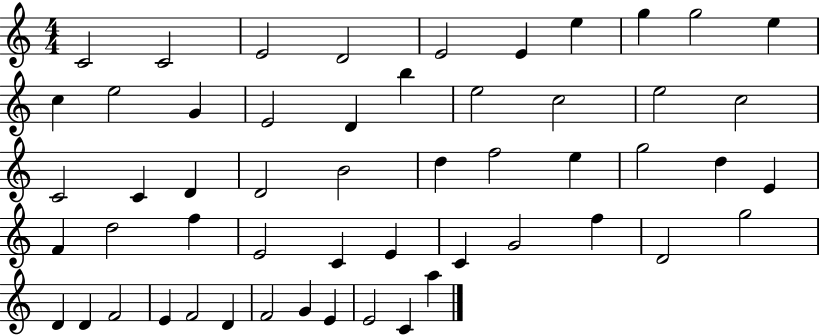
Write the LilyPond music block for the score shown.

{
  \clef treble
  \numericTimeSignature
  \time 4/4
  \key c \major
  c'2 c'2 | e'2 d'2 | e'2 e'4 e''4 | g''4 g''2 e''4 | \break c''4 e''2 g'4 | e'2 d'4 b''4 | e''2 c''2 | e''2 c''2 | \break c'2 c'4 d'4 | d'2 b'2 | d''4 f''2 e''4 | g''2 d''4 e'4 | \break f'4 d''2 f''4 | e'2 c'4 e'4 | c'4 g'2 f''4 | d'2 g''2 | \break d'4 d'4 f'2 | e'4 f'2 d'4 | f'2 g'4 e'4 | e'2 c'4 a''4 | \break \bar "|."
}